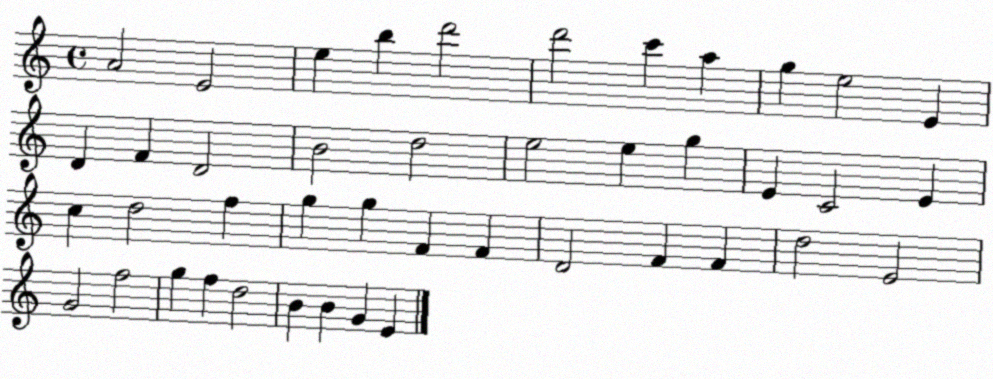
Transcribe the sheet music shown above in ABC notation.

X:1
T:
M:C
L:1/8
K:C
A4 E4 | e2 b2 d'4 | d'4 c'2 a2 | g2 e4 E2 |
D2 F2 D4 | B4 d4 | e4 e2 g2 | E2 C4 E2 |
c2 d4 f2 | g2 g2 F2 F2 | D4 F2 F2 | d4 E4 |
G4 f4 | g2 f2 d4 | B2 B2 G2 E2 |]